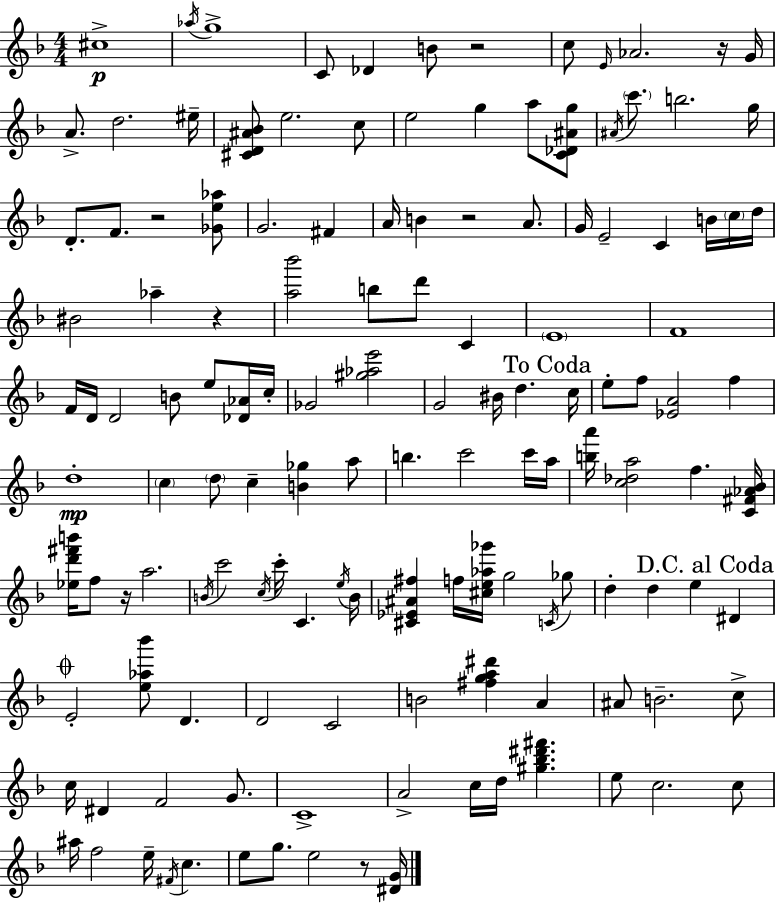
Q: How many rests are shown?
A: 7